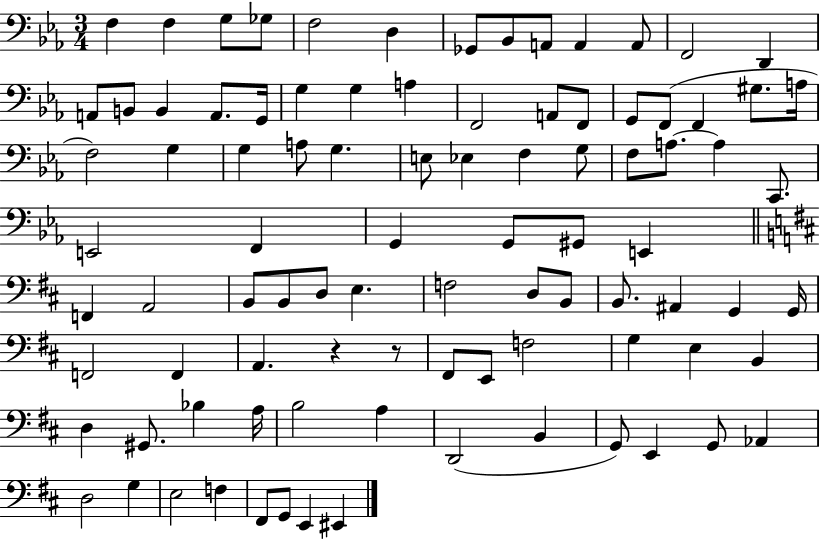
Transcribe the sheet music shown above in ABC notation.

X:1
T:
M:3/4
L:1/8
K:Eb clef=bass
F,2 F,2 G, _G, | F,4 D,2 | _G,, B,, =A,, =A,,2 =A,, | F,,4 D,,2 |
=A,, =B,, =B,,2 =A,,3/2 G,,/2 | G,2 G,2 =A,2 | F,,4 =A,, F,, | G,, (F,, F,,2 ^G,3/2 =A,/2 |
F,4) G,2 | G,2 =A, G,3 | =E, _E,2 F,2 G, | F, =A,3/2- =A,2 C,,3/2 |
=E,,4 F,,2 | G,,2 G,, ^G,, =E,,2 ||
K:D clef=bass
=F,,2 A,,4 | B,, B,, D, E,3 | =F,4 D, B,, | B,,3/2 ^A,,2 G,,2 G,,/2 |
=F,,4 =F,,2 | A,,3 z2 z | F,, E,, =F,4 | G,2 E,2 B,,2 |
D,2 ^G,,3/2 _B,2 A,/2 | B,4 A,2 | (D,,4 B,,2 | G,,) E,,2 G,, _A,,2 |
D,4 G,2 | E,4 =F,2 | F,, G,, E,,2 ^E,,2 |]